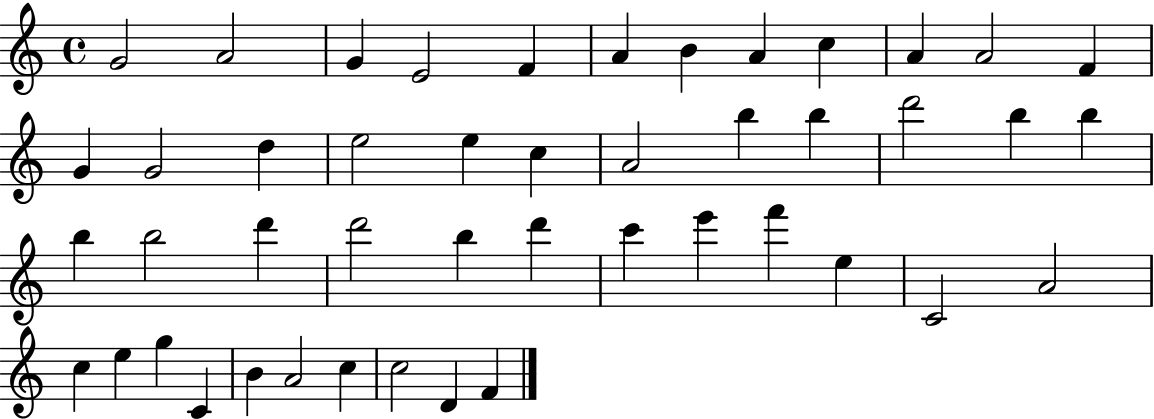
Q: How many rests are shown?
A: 0